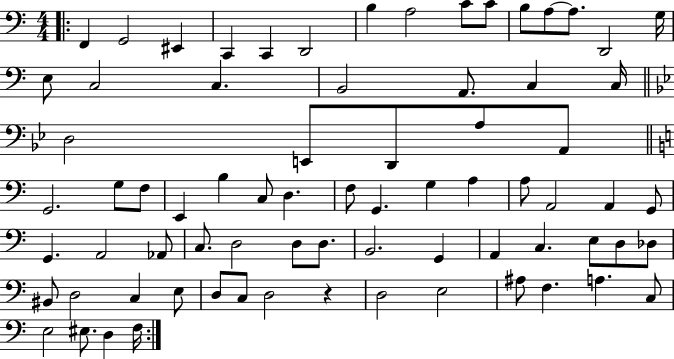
F2/q G2/h E#2/q C2/q C2/q D2/h B3/q A3/h C4/e C4/e B3/e A3/e A3/e. D2/h G3/s E3/e C3/h C3/q. B2/h A2/e. C3/q C3/s D3/h E2/e D2/e A3/e A2/e G2/h. G3/e F3/e E2/q B3/q C3/e D3/q. F3/e G2/q. G3/q A3/q A3/e A2/h A2/q G2/e G2/q. A2/h Ab2/e C3/e. D3/h D3/e D3/e. B2/h. G2/q A2/q C3/q. E3/e D3/e Db3/e B#2/e D3/h C3/q E3/e D3/e C3/e D3/h R/q D3/h E3/h A#3/e F3/q. A3/q. C3/e E3/h E#3/e. D3/q F3/s